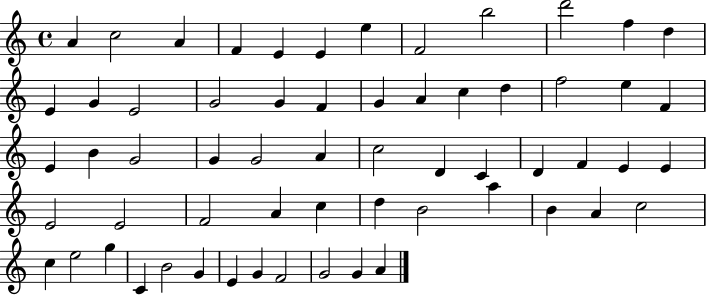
X:1
T:
M:C
L:1/8
K:C
A2 c4 A2 | F2 E2 E2 e2 | F4 b4 | d'4 f2 d2 |
E2 G2 E4 | G4 G2 F2 | G2 A2 c2 d2 | f4 e2 F2 |
E2 B2 G4 | G2 G4 A2 | c4 D2 C2 | D2 F2 E2 E2 |
E4 E4 | F4 A2 c2 | d2 B4 a2 | B2 A2 c4 |
c2 e4 g2 | C2 B4 G2 | E2 G2 F4 | G4 G2 A2 |]